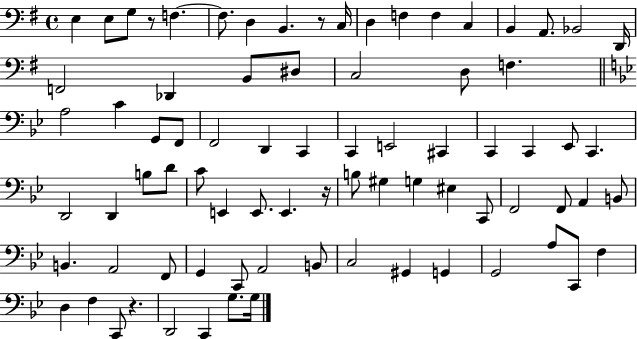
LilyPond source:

{
  \clef bass
  \time 4/4
  \defaultTimeSignature
  \key g \major
  e4 e8 g8 r8 f4.~ | f8. d4 b,4. r8 c16 | d4 f4 f4 c4 | b,4 a,8. bes,2 d,16 | \break f,2 des,4 b,8 dis8 | c2 d8 f4. | \bar "||" \break \key bes \major a2 c'4 g,8 f,8 | f,2 d,4 c,4 | c,4 e,2 cis,4 | c,4 c,4 ees,8 c,4. | \break d,2 d,4 b8 d'8 | c'8 e,4 e,8. e,4. r16 | b8 gis4 g4 eis4 c,8 | f,2 f,8 a,4 b,8 | \break b,4. a,2 f,8 | g,4 c,8 a,2 b,8 | c2 gis,4 g,4 | g,2 a8 c,8 f4 | \break d4 f4 c,8 r4. | d,2 c,4 g8. g16 | \bar "|."
}